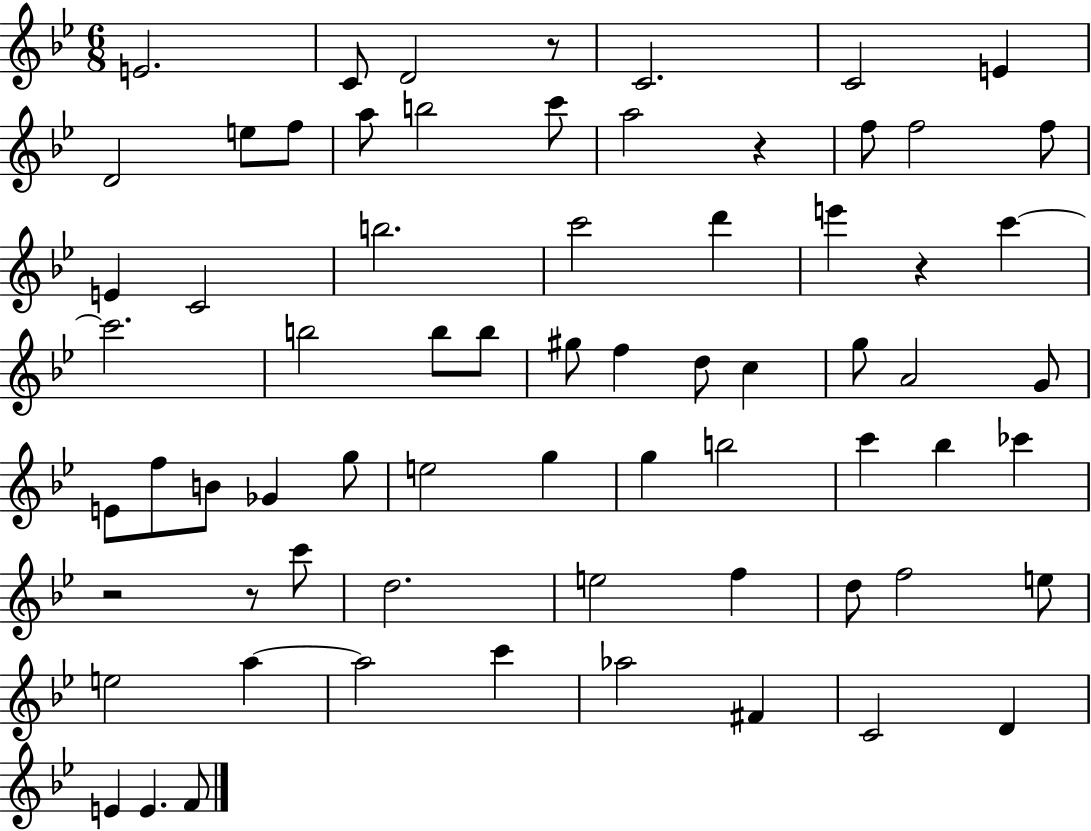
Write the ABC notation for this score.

X:1
T:
M:6/8
L:1/8
K:Bb
=E6 | C D4 z | C6 | C4 =E2 |
D4 =e f | a =b4 c' | a4 z2 | f f4 f |
=E2 C4 | =b6 | c'4 d'2 | =e'2 z2 c'2- |
c'6 | =b4 =b =b | ^g f2 d c2 | g A4 G |
=E f =B _G2 =g | =e4 g2 | g2 =b4 | c'2 b2 _c'2 |
z4 z c' | d6 | =e4 f2 | d f4 =e |
=e4 a2- | a4 c'2 | _a4 ^F2 | C4 D2 |
=E2 =E3 F |]